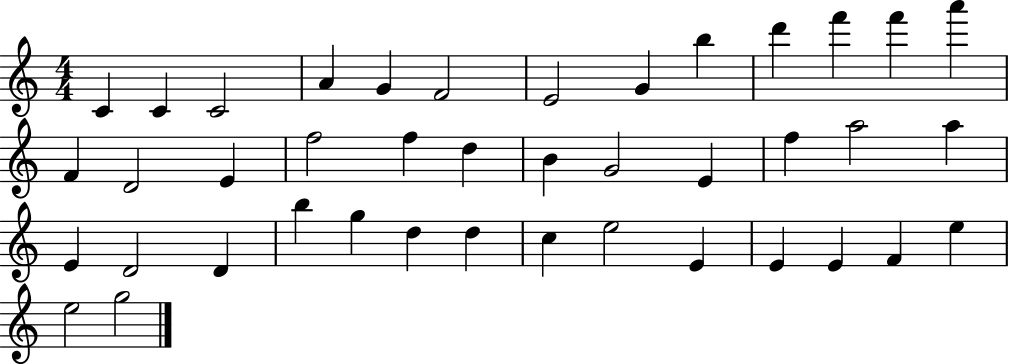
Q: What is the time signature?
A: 4/4